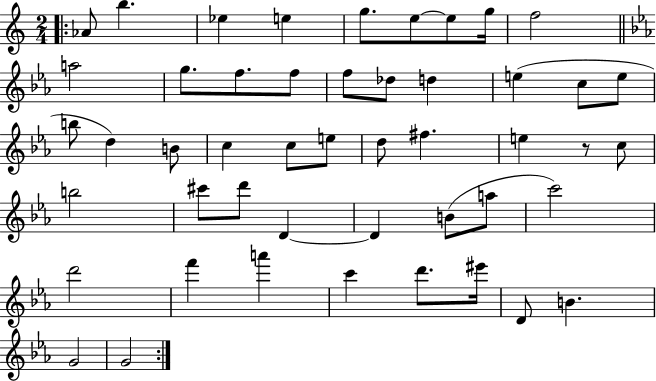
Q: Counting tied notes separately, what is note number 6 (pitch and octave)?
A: E5